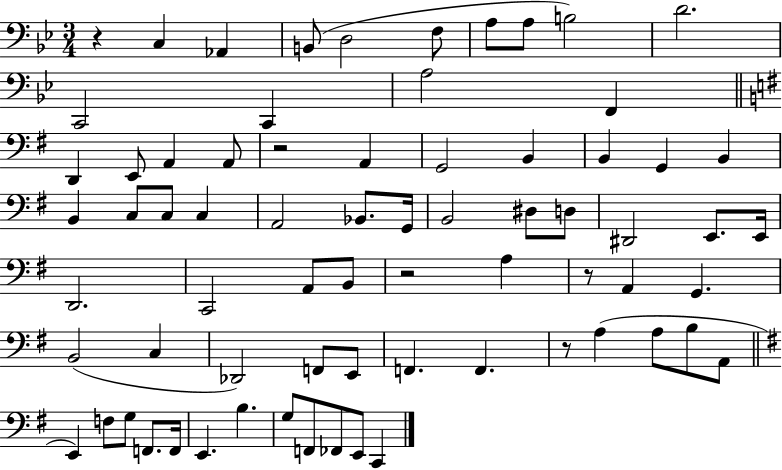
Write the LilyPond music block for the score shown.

{
  \clef bass
  \numericTimeSignature
  \time 3/4
  \key bes \major
  r4 c4 aes,4 | b,8( d2 f8 | a8 a8 b2) | d'2. | \break c,2 c,4 | a2 f,4 | \bar "||" \break \key g \major d,4 e,8 a,4 a,8 | r2 a,4 | g,2 b,4 | b,4 g,4 b,4 | \break b,4 c8 c8 c4 | a,2 bes,8. g,16 | b,2 dis8 d8 | dis,2 e,8. e,16 | \break d,2. | c,2 a,8 b,8 | r2 a4 | r8 a,4 g,4. | \break b,2( c4 | des,2) f,8 e,8 | f,4. f,4. | r8 a4( a8 b8 a,8 | \break \bar "||" \break \key g \major e,4) f8 g8 f,8. f,16 | e,4. b4. | g8 f,8 fes,8 e,8 c,4 | \bar "|."
}